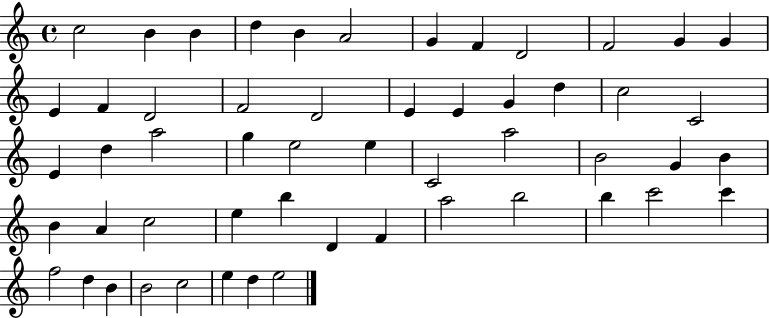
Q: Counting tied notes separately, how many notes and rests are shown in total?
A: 54